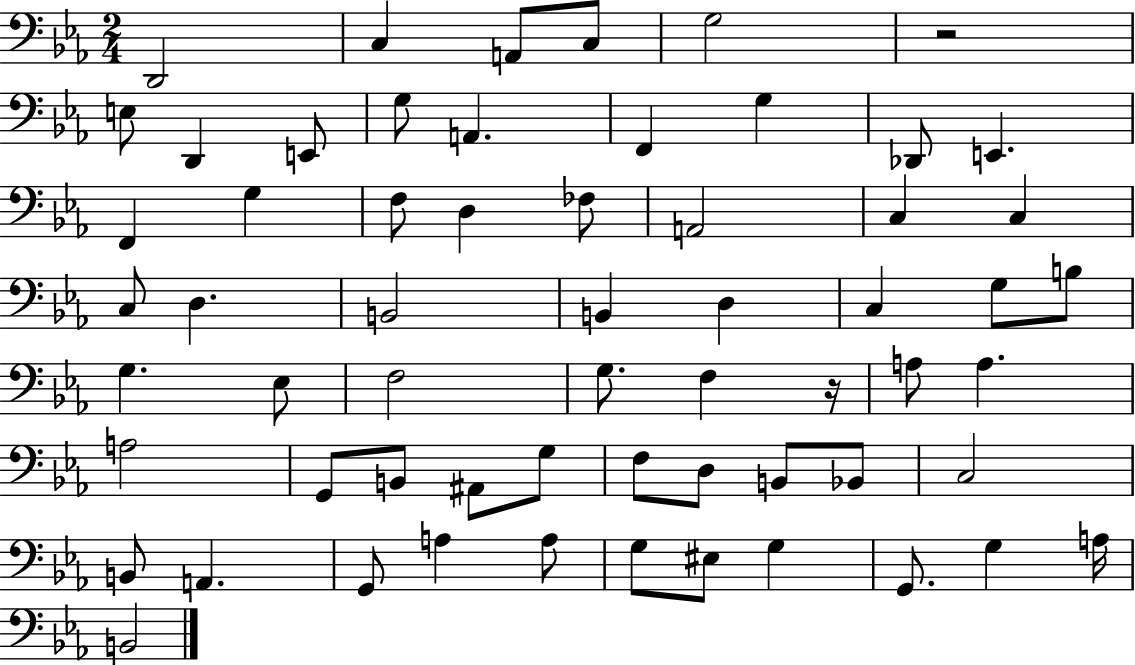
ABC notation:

X:1
T:
M:2/4
L:1/8
K:Eb clef=bass
D,,4 | C,2 =A,, C, | G,4 | z4 |
=E, D,,2 =E,, | G, =A,,3 | F,,2 G,2 | _D,, =E,,3 |
F,,2 G,2 | F, D,2 _F, | =A,,4 | C,2 C,2 |
C, D,3 | =B,,4 | =B,,2 D,2 | C,2 G, =B, |
G,3 E, | F,4 | G,3/2 F,2 z/2 | =A, =A,3 |
=A,4 | G,, =B,, ^A,, G, | F, D, =B,, _B,, | C,4 |
=B,, =A,,3 | G,, =A,2 =A, | G, ^E, G,2 | G,,3/2 G,2 =A,/2 |
=B,,4 |]